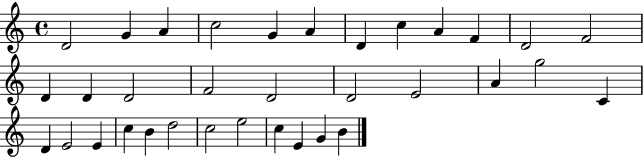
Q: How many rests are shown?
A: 0